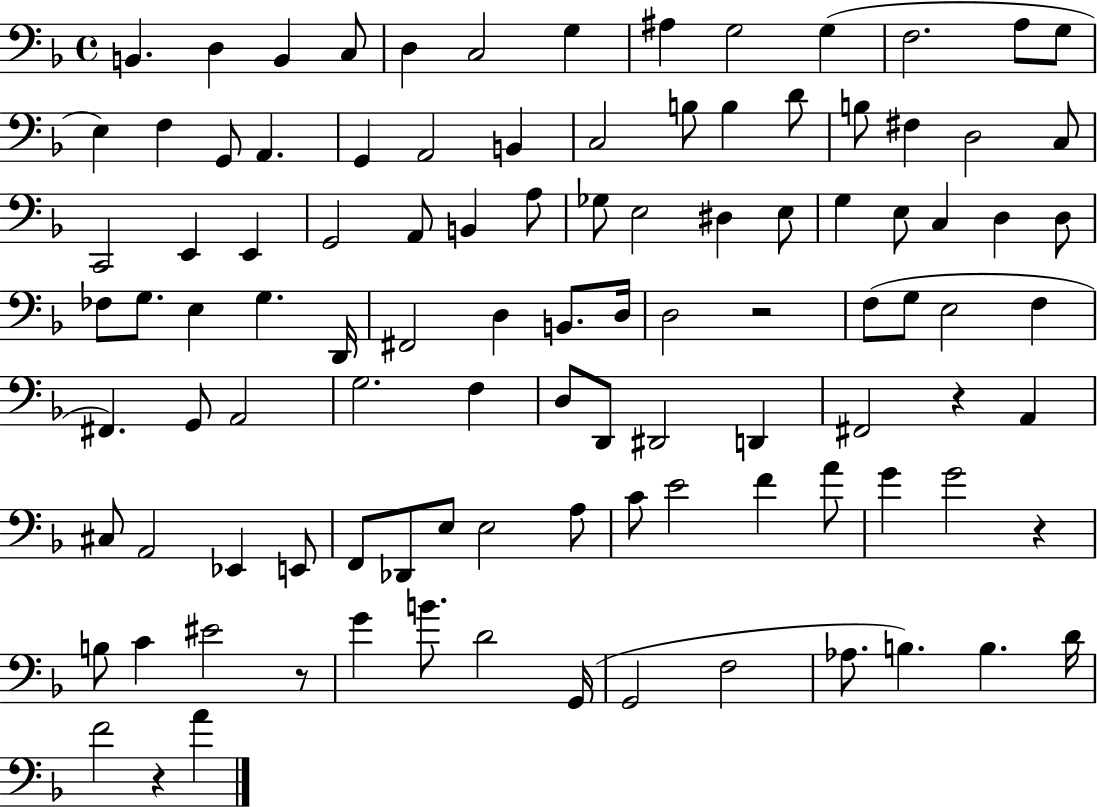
B2/q. D3/q B2/q C3/e D3/q C3/h G3/q A#3/q G3/h G3/q F3/h. A3/e G3/e E3/q F3/q G2/e A2/q. G2/q A2/h B2/q C3/h B3/e B3/q D4/e B3/e F#3/q D3/h C3/e C2/h E2/q E2/q G2/h A2/e B2/q A3/e Gb3/e E3/h D#3/q E3/e G3/q E3/e C3/q D3/q D3/e Fb3/e G3/e. E3/q G3/q. D2/s F#2/h D3/q B2/e. D3/s D3/h R/h F3/e G3/e E3/h F3/q F#2/q. G2/e A2/h G3/h. F3/q D3/e D2/e D#2/h D2/q F#2/h R/q A2/q C#3/e A2/h Eb2/q E2/e F2/e Db2/e E3/e E3/h A3/e C4/e E4/h F4/q A4/e G4/q G4/h R/q B3/e C4/q E#4/h R/e G4/q B4/e. D4/h G2/s G2/h F3/h Ab3/e. B3/q. B3/q. D4/s F4/h R/q A4/q